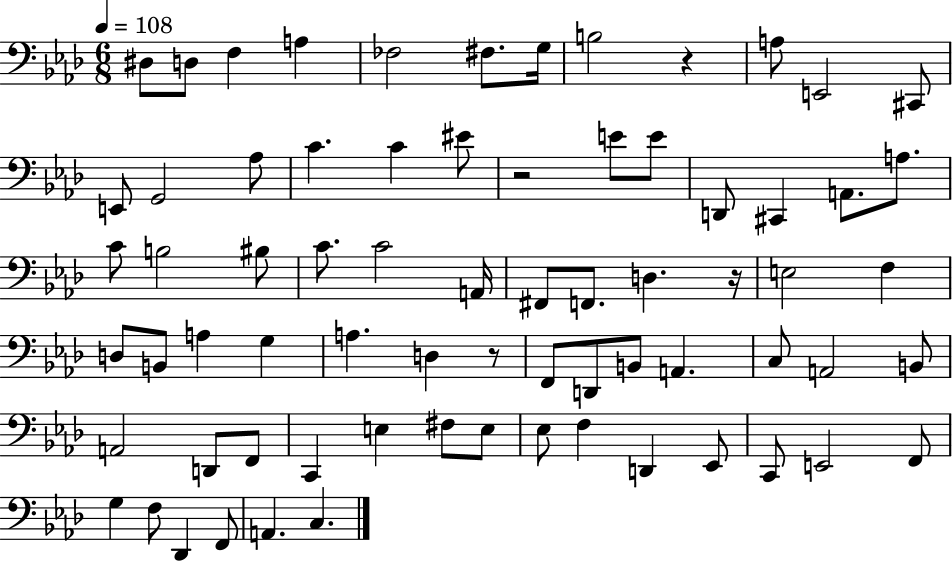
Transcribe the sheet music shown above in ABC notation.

X:1
T:
M:6/8
L:1/8
Q:1/4=108
K:Ab clef=bass
^D, =D, F,2 =A,2 | _F,4 ^F,3/2 G,/2 | =B,4 z2 | =A, =E,,4 ^C,, |
=E,, G,,4 A, | C3 C2 ^E | z4 =E =E | =D,, ^C,,2 =A,,3/2 =A,3/2 |
C =B,4 ^B, | C3/2 C4 =A,,/2 | ^F,, =F,,3/2 =D,3 z/2 | =E,4 F,2 |
=D, =B,, =A,2 G,2 | =A,3 =D,2 z | F,, =D,, =B,, =A,,3 | C, =A,,4 =B,, |
=A,,4 =D,, F,, | C,,2 =E,2 ^F, =E, | E, F,2 =D,,2 E,, | C,, =E,,4 F,, |
G,2 F, D,,2 F,, | =A,,3 C,3 |]